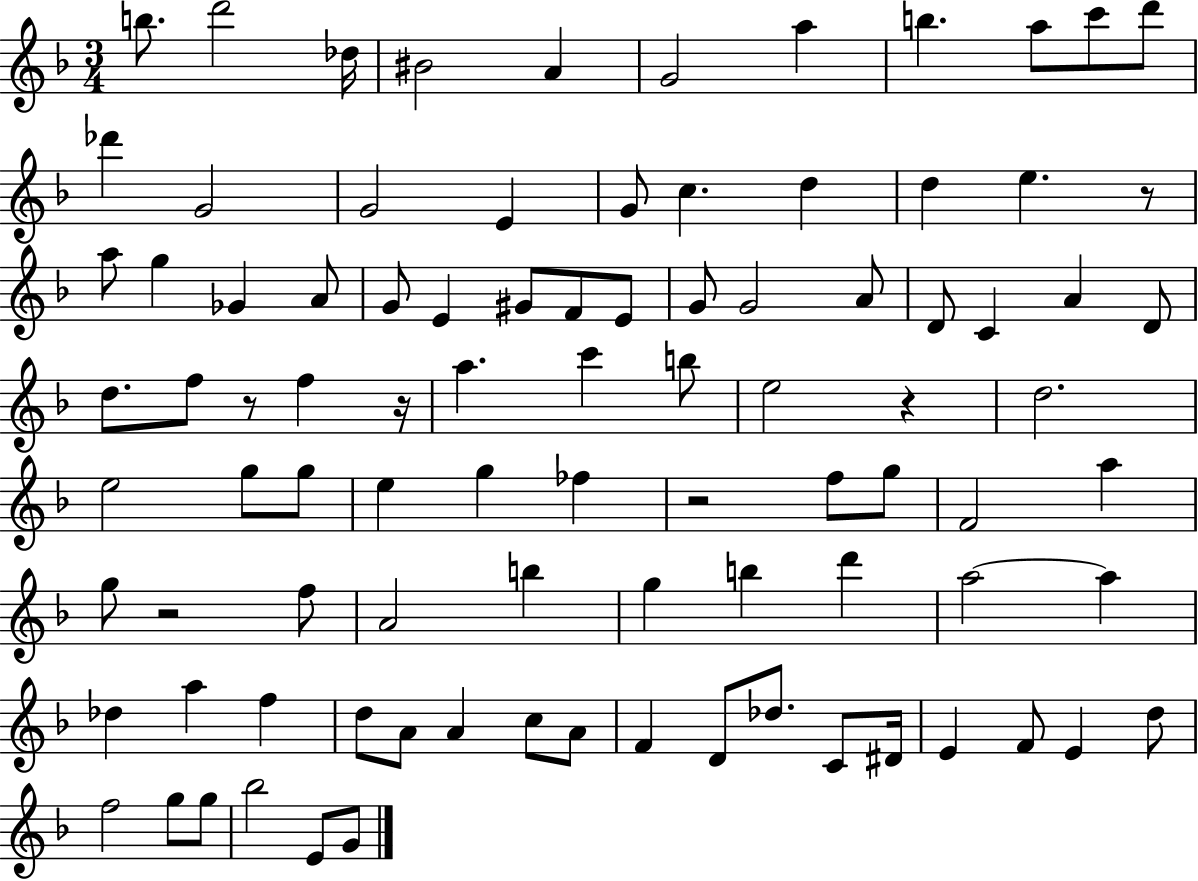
B5/e. D6/h Db5/s B#4/h A4/q G4/h A5/q B5/q. A5/e C6/e D6/e Db6/q G4/h G4/h E4/q G4/e C5/q. D5/q D5/q E5/q. R/e A5/e G5/q Gb4/q A4/e G4/e E4/q G#4/e F4/e E4/e G4/e G4/h A4/e D4/e C4/q A4/q D4/e D5/e. F5/e R/e F5/q R/s A5/q. C6/q B5/e E5/h R/q D5/h. E5/h G5/e G5/e E5/q G5/q Fb5/q R/h F5/e G5/e F4/h A5/q G5/e R/h F5/e A4/h B5/q G5/q B5/q D6/q A5/h A5/q Db5/q A5/q F5/q D5/e A4/e A4/q C5/e A4/e F4/q D4/e Db5/e. C4/e D#4/s E4/q F4/e E4/q D5/e F5/h G5/e G5/e Bb5/h E4/e G4/e